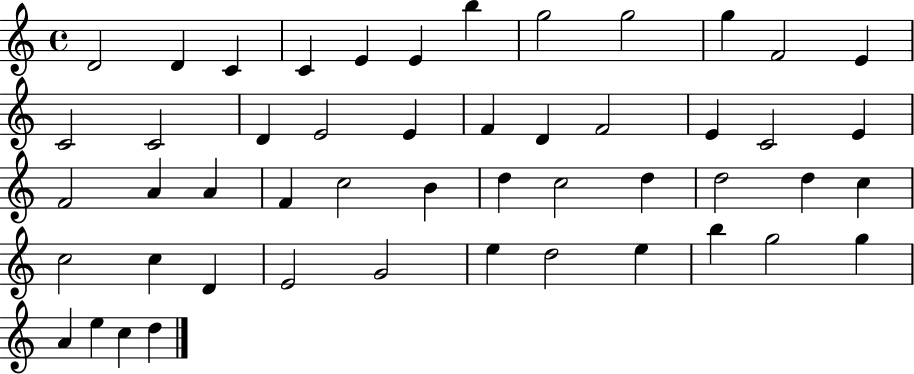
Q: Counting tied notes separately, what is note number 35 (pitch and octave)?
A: C5